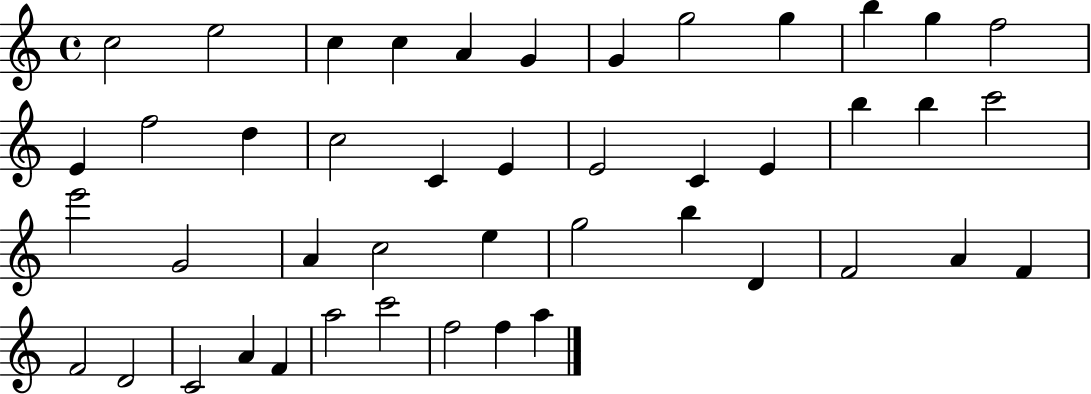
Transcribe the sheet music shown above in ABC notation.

X:1
T:
M:C
L:1/8
K:C
c4 e4 | c2 c2 A2 G2 | G2 g4 g2 | b2 g2 f4 |
E2 f4 d2 | c4 C2 E2 | E4 C2 E2 | b2 b2 c'4 |
e'4 G4 | A2 c4 e2 | g4 b2 D2 | F4 A2 F2 |
F4 D4 | C4 A2 F2 | a4 c'4 | f4 f2 a2 |]